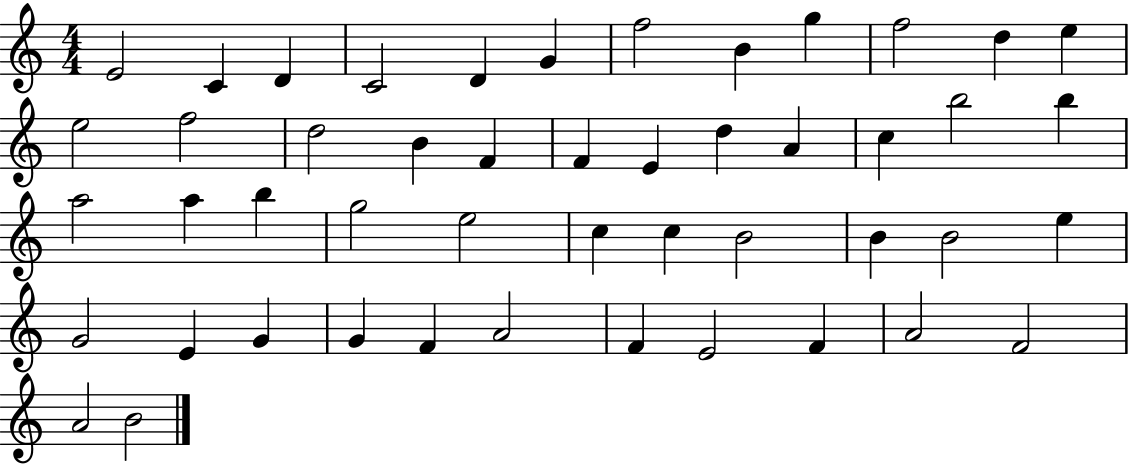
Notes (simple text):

E4/h C4/q D4/q C4/h D4/q G4/q F5/h B4/q G5/q F5/h D5/q E5/q E5/h F5/h D5/h B4/q F4/q F4/q E4/q D5/q A4/q C5/q B5/h B5/q A5/h A5/q B5/q G5/h E5/h C5/q C5/q B4/h B4/q B4/h E5/q G4/h E4/q G4/q G4/q F4/q A4/h F4/q E4/h F4/q A4/h F4/h A4/h B4/h